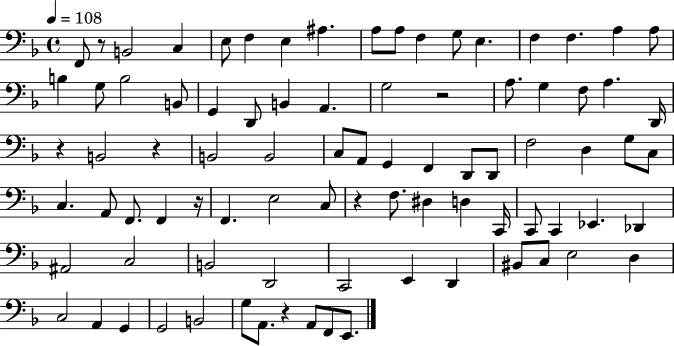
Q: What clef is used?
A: bass